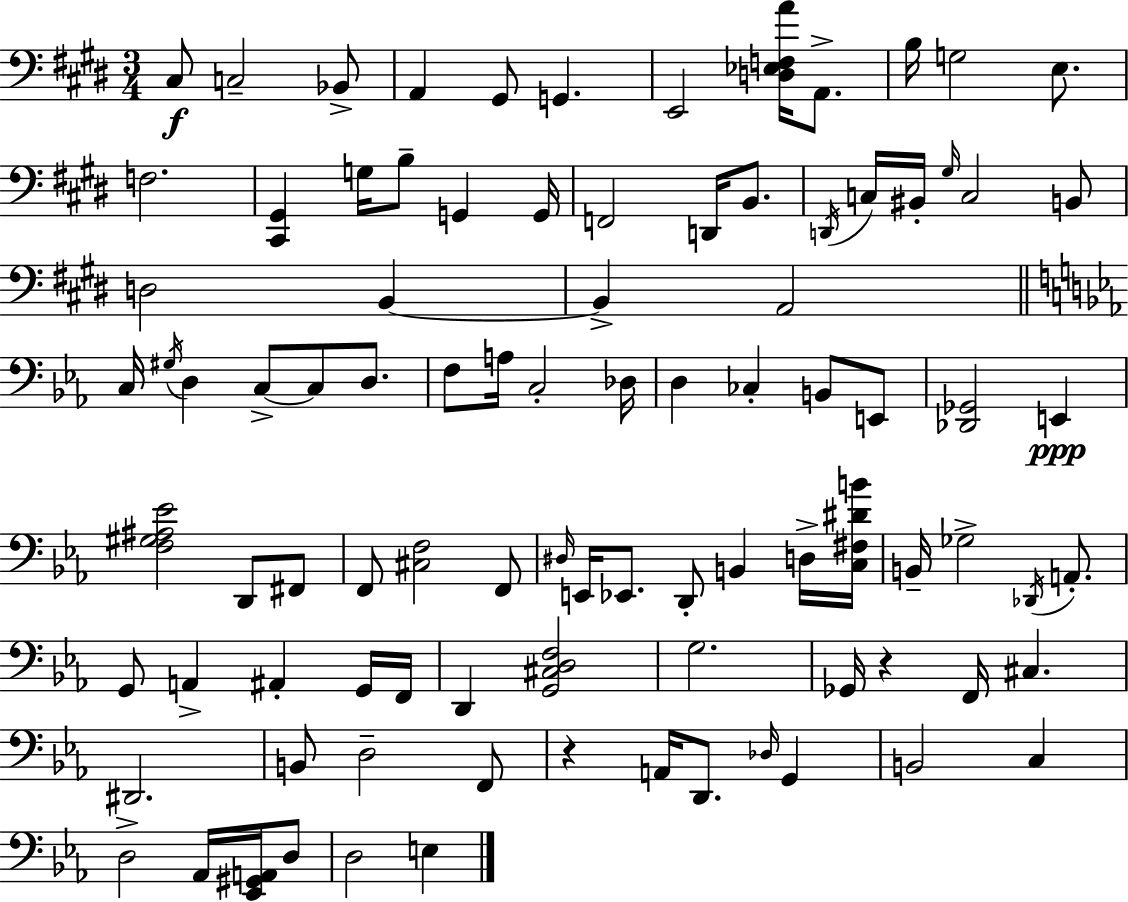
X:1
T:
M:3/4
L:1/8
K:E clef=bass
!f!C, !tenuto!=C,4 !accent!_B,, | A,,2 G,, =G,,3 | E,,4 [=D,_E,=F,A]/2 !accent!A,,3/2 | B,/2 =G,4 E,3/2 |
=F,6 | [C,,G,,]2 =G,/2 !tenuto!B, =G,,2 =G,,/2 | =F,,4 =D,,/2 B,,3/2 | {/=D,,/2} =C,/2 .^B,,/2 {G,/2} =C,4 =B,, |
=D,4 B,,2- | !accent!B,,2 A,,4 ||
K:Cm clef=bass
C,/2 {/^G,/2} D,2 !accent!C,- C, D,3/2 | F, =A,/2 .C,4 _D,/2 | D,2 ._C,2 =B,, =E,, | [_D,,_G,,]4 !ppp!=E,,2 |
[F,^G,^A,E]4 D,, ^F,, | F,, [^C,F,]4 F,, | {^D,/2} =E,,/2 _E,,3/2 .=D,, =B,,2 !accent!=D,/2 [C,^F,^D=B]/2 | !tenuto!=B,,/2 !accent!_G,4 {/_D,,/2} .=A,,3/2 |
G,, !accent!=A,,2 .^A,,2 G,,/2 F,,/2 | D,,2 [G,,^C,D,F,]4 | G,6 | _G,,/2 z2 F,,/2 ^C,3 |
^D,,6 | =B,, !tenuto!D,4 F,, | z2 =A,,/2 D,,3/2 {_D,/2} G,,2 | =B,,4 C,2 |
!accent!D,4 A,,/2 [E,,^G,,=A,,]/2 D, | D,4 =E,2 |]